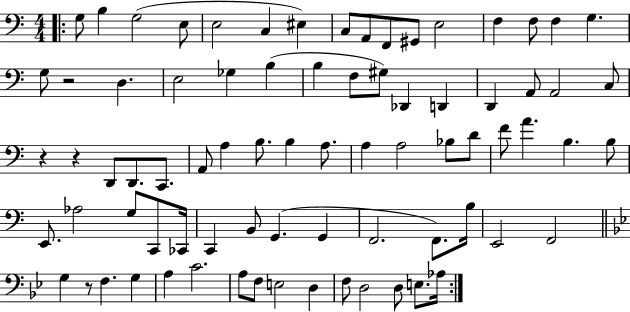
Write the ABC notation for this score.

X:1
T:
M:4/4
L:1/8
K:C clef=bass
|: G, B,2 (G,4 E, | E,4 C,2 ^E,2) | C, A,, F,, ^G,, E,4 | F,2 F, F,2 G,3 |
G, z4 D,3 | E,4 _G,2 (B,2 | B,2 F, ^G,) _D,,2 =D,,2 | D,,2 A,, A,,4 C, |
z2 z2 D,, D,,3/2 C,,3/2 | A,, A,2 B,3/2 B,2 A,3/2 | A,2 A,4 _B, D | F A3 B,3 B, |
E,,3/2 _A,4 G, C,, _C,,/2 | C,,2 B,, (G,,3 G,,2 | F,,6 F,,3/2) B,/2 | E,,4 F,,4 ||
K:Gm clef=bass
G,2 z F,3 G,2 | A,2 C6 | A, F, =E,4 D,2 | F, D,4 D, =E,3/2 _A,/2 :|